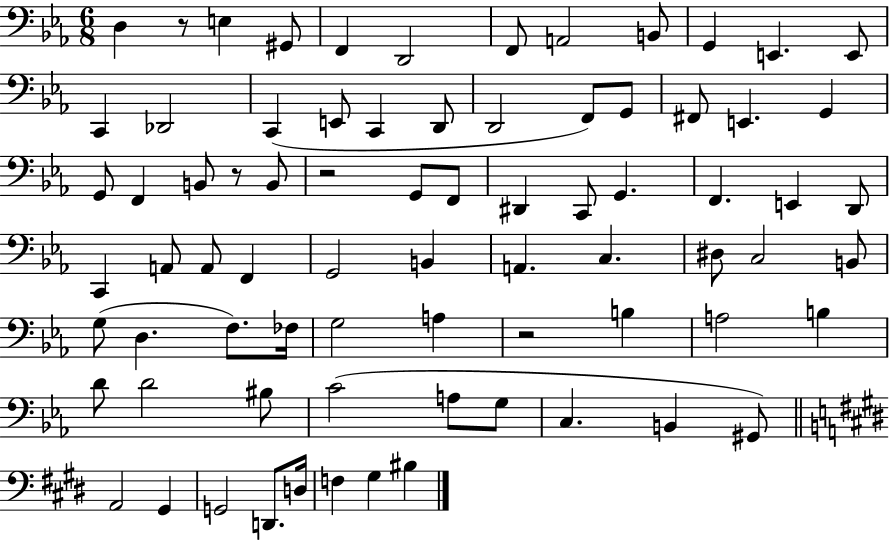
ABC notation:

X:1
T:
M:6/8
L:1/8
K:Eb clef=bass
D,2 z =E,2 ^G,, | F,,2 D,,4 | F,, =A,,4 =B,, | G,,2 =E,,3 =E,, |
C,,2 _D,,4 | (C,,2 =E,, C,,2 D,, | D,,4 F,,) G,, | ^F,, =E,,3 G,,2 |
G,, F,,2 =B,, z =B,, | z4 G,, F,, | ^D,,2 C,, G,,3 | F,,3 =E,,2 D,, |
C,,2 =A,, =A,, F,,2 | G,,4 =B,,2 | =A,,3 C,3 | ^D, C,4 =B,, |
(G, D,3 F,3/2) _F,/2 | G,4 =A,2 | z4 =B,2 | =A,4 =B,2 |
D D4 ^B, | (C4 =A, G, | C,3 =B,,2 ^G,,) ||
K:E clef=bass
A,,4 G,,2 | =G,,4 =D,,3/2 =D,/2 | =F,2 G,2 ^B,2 |]